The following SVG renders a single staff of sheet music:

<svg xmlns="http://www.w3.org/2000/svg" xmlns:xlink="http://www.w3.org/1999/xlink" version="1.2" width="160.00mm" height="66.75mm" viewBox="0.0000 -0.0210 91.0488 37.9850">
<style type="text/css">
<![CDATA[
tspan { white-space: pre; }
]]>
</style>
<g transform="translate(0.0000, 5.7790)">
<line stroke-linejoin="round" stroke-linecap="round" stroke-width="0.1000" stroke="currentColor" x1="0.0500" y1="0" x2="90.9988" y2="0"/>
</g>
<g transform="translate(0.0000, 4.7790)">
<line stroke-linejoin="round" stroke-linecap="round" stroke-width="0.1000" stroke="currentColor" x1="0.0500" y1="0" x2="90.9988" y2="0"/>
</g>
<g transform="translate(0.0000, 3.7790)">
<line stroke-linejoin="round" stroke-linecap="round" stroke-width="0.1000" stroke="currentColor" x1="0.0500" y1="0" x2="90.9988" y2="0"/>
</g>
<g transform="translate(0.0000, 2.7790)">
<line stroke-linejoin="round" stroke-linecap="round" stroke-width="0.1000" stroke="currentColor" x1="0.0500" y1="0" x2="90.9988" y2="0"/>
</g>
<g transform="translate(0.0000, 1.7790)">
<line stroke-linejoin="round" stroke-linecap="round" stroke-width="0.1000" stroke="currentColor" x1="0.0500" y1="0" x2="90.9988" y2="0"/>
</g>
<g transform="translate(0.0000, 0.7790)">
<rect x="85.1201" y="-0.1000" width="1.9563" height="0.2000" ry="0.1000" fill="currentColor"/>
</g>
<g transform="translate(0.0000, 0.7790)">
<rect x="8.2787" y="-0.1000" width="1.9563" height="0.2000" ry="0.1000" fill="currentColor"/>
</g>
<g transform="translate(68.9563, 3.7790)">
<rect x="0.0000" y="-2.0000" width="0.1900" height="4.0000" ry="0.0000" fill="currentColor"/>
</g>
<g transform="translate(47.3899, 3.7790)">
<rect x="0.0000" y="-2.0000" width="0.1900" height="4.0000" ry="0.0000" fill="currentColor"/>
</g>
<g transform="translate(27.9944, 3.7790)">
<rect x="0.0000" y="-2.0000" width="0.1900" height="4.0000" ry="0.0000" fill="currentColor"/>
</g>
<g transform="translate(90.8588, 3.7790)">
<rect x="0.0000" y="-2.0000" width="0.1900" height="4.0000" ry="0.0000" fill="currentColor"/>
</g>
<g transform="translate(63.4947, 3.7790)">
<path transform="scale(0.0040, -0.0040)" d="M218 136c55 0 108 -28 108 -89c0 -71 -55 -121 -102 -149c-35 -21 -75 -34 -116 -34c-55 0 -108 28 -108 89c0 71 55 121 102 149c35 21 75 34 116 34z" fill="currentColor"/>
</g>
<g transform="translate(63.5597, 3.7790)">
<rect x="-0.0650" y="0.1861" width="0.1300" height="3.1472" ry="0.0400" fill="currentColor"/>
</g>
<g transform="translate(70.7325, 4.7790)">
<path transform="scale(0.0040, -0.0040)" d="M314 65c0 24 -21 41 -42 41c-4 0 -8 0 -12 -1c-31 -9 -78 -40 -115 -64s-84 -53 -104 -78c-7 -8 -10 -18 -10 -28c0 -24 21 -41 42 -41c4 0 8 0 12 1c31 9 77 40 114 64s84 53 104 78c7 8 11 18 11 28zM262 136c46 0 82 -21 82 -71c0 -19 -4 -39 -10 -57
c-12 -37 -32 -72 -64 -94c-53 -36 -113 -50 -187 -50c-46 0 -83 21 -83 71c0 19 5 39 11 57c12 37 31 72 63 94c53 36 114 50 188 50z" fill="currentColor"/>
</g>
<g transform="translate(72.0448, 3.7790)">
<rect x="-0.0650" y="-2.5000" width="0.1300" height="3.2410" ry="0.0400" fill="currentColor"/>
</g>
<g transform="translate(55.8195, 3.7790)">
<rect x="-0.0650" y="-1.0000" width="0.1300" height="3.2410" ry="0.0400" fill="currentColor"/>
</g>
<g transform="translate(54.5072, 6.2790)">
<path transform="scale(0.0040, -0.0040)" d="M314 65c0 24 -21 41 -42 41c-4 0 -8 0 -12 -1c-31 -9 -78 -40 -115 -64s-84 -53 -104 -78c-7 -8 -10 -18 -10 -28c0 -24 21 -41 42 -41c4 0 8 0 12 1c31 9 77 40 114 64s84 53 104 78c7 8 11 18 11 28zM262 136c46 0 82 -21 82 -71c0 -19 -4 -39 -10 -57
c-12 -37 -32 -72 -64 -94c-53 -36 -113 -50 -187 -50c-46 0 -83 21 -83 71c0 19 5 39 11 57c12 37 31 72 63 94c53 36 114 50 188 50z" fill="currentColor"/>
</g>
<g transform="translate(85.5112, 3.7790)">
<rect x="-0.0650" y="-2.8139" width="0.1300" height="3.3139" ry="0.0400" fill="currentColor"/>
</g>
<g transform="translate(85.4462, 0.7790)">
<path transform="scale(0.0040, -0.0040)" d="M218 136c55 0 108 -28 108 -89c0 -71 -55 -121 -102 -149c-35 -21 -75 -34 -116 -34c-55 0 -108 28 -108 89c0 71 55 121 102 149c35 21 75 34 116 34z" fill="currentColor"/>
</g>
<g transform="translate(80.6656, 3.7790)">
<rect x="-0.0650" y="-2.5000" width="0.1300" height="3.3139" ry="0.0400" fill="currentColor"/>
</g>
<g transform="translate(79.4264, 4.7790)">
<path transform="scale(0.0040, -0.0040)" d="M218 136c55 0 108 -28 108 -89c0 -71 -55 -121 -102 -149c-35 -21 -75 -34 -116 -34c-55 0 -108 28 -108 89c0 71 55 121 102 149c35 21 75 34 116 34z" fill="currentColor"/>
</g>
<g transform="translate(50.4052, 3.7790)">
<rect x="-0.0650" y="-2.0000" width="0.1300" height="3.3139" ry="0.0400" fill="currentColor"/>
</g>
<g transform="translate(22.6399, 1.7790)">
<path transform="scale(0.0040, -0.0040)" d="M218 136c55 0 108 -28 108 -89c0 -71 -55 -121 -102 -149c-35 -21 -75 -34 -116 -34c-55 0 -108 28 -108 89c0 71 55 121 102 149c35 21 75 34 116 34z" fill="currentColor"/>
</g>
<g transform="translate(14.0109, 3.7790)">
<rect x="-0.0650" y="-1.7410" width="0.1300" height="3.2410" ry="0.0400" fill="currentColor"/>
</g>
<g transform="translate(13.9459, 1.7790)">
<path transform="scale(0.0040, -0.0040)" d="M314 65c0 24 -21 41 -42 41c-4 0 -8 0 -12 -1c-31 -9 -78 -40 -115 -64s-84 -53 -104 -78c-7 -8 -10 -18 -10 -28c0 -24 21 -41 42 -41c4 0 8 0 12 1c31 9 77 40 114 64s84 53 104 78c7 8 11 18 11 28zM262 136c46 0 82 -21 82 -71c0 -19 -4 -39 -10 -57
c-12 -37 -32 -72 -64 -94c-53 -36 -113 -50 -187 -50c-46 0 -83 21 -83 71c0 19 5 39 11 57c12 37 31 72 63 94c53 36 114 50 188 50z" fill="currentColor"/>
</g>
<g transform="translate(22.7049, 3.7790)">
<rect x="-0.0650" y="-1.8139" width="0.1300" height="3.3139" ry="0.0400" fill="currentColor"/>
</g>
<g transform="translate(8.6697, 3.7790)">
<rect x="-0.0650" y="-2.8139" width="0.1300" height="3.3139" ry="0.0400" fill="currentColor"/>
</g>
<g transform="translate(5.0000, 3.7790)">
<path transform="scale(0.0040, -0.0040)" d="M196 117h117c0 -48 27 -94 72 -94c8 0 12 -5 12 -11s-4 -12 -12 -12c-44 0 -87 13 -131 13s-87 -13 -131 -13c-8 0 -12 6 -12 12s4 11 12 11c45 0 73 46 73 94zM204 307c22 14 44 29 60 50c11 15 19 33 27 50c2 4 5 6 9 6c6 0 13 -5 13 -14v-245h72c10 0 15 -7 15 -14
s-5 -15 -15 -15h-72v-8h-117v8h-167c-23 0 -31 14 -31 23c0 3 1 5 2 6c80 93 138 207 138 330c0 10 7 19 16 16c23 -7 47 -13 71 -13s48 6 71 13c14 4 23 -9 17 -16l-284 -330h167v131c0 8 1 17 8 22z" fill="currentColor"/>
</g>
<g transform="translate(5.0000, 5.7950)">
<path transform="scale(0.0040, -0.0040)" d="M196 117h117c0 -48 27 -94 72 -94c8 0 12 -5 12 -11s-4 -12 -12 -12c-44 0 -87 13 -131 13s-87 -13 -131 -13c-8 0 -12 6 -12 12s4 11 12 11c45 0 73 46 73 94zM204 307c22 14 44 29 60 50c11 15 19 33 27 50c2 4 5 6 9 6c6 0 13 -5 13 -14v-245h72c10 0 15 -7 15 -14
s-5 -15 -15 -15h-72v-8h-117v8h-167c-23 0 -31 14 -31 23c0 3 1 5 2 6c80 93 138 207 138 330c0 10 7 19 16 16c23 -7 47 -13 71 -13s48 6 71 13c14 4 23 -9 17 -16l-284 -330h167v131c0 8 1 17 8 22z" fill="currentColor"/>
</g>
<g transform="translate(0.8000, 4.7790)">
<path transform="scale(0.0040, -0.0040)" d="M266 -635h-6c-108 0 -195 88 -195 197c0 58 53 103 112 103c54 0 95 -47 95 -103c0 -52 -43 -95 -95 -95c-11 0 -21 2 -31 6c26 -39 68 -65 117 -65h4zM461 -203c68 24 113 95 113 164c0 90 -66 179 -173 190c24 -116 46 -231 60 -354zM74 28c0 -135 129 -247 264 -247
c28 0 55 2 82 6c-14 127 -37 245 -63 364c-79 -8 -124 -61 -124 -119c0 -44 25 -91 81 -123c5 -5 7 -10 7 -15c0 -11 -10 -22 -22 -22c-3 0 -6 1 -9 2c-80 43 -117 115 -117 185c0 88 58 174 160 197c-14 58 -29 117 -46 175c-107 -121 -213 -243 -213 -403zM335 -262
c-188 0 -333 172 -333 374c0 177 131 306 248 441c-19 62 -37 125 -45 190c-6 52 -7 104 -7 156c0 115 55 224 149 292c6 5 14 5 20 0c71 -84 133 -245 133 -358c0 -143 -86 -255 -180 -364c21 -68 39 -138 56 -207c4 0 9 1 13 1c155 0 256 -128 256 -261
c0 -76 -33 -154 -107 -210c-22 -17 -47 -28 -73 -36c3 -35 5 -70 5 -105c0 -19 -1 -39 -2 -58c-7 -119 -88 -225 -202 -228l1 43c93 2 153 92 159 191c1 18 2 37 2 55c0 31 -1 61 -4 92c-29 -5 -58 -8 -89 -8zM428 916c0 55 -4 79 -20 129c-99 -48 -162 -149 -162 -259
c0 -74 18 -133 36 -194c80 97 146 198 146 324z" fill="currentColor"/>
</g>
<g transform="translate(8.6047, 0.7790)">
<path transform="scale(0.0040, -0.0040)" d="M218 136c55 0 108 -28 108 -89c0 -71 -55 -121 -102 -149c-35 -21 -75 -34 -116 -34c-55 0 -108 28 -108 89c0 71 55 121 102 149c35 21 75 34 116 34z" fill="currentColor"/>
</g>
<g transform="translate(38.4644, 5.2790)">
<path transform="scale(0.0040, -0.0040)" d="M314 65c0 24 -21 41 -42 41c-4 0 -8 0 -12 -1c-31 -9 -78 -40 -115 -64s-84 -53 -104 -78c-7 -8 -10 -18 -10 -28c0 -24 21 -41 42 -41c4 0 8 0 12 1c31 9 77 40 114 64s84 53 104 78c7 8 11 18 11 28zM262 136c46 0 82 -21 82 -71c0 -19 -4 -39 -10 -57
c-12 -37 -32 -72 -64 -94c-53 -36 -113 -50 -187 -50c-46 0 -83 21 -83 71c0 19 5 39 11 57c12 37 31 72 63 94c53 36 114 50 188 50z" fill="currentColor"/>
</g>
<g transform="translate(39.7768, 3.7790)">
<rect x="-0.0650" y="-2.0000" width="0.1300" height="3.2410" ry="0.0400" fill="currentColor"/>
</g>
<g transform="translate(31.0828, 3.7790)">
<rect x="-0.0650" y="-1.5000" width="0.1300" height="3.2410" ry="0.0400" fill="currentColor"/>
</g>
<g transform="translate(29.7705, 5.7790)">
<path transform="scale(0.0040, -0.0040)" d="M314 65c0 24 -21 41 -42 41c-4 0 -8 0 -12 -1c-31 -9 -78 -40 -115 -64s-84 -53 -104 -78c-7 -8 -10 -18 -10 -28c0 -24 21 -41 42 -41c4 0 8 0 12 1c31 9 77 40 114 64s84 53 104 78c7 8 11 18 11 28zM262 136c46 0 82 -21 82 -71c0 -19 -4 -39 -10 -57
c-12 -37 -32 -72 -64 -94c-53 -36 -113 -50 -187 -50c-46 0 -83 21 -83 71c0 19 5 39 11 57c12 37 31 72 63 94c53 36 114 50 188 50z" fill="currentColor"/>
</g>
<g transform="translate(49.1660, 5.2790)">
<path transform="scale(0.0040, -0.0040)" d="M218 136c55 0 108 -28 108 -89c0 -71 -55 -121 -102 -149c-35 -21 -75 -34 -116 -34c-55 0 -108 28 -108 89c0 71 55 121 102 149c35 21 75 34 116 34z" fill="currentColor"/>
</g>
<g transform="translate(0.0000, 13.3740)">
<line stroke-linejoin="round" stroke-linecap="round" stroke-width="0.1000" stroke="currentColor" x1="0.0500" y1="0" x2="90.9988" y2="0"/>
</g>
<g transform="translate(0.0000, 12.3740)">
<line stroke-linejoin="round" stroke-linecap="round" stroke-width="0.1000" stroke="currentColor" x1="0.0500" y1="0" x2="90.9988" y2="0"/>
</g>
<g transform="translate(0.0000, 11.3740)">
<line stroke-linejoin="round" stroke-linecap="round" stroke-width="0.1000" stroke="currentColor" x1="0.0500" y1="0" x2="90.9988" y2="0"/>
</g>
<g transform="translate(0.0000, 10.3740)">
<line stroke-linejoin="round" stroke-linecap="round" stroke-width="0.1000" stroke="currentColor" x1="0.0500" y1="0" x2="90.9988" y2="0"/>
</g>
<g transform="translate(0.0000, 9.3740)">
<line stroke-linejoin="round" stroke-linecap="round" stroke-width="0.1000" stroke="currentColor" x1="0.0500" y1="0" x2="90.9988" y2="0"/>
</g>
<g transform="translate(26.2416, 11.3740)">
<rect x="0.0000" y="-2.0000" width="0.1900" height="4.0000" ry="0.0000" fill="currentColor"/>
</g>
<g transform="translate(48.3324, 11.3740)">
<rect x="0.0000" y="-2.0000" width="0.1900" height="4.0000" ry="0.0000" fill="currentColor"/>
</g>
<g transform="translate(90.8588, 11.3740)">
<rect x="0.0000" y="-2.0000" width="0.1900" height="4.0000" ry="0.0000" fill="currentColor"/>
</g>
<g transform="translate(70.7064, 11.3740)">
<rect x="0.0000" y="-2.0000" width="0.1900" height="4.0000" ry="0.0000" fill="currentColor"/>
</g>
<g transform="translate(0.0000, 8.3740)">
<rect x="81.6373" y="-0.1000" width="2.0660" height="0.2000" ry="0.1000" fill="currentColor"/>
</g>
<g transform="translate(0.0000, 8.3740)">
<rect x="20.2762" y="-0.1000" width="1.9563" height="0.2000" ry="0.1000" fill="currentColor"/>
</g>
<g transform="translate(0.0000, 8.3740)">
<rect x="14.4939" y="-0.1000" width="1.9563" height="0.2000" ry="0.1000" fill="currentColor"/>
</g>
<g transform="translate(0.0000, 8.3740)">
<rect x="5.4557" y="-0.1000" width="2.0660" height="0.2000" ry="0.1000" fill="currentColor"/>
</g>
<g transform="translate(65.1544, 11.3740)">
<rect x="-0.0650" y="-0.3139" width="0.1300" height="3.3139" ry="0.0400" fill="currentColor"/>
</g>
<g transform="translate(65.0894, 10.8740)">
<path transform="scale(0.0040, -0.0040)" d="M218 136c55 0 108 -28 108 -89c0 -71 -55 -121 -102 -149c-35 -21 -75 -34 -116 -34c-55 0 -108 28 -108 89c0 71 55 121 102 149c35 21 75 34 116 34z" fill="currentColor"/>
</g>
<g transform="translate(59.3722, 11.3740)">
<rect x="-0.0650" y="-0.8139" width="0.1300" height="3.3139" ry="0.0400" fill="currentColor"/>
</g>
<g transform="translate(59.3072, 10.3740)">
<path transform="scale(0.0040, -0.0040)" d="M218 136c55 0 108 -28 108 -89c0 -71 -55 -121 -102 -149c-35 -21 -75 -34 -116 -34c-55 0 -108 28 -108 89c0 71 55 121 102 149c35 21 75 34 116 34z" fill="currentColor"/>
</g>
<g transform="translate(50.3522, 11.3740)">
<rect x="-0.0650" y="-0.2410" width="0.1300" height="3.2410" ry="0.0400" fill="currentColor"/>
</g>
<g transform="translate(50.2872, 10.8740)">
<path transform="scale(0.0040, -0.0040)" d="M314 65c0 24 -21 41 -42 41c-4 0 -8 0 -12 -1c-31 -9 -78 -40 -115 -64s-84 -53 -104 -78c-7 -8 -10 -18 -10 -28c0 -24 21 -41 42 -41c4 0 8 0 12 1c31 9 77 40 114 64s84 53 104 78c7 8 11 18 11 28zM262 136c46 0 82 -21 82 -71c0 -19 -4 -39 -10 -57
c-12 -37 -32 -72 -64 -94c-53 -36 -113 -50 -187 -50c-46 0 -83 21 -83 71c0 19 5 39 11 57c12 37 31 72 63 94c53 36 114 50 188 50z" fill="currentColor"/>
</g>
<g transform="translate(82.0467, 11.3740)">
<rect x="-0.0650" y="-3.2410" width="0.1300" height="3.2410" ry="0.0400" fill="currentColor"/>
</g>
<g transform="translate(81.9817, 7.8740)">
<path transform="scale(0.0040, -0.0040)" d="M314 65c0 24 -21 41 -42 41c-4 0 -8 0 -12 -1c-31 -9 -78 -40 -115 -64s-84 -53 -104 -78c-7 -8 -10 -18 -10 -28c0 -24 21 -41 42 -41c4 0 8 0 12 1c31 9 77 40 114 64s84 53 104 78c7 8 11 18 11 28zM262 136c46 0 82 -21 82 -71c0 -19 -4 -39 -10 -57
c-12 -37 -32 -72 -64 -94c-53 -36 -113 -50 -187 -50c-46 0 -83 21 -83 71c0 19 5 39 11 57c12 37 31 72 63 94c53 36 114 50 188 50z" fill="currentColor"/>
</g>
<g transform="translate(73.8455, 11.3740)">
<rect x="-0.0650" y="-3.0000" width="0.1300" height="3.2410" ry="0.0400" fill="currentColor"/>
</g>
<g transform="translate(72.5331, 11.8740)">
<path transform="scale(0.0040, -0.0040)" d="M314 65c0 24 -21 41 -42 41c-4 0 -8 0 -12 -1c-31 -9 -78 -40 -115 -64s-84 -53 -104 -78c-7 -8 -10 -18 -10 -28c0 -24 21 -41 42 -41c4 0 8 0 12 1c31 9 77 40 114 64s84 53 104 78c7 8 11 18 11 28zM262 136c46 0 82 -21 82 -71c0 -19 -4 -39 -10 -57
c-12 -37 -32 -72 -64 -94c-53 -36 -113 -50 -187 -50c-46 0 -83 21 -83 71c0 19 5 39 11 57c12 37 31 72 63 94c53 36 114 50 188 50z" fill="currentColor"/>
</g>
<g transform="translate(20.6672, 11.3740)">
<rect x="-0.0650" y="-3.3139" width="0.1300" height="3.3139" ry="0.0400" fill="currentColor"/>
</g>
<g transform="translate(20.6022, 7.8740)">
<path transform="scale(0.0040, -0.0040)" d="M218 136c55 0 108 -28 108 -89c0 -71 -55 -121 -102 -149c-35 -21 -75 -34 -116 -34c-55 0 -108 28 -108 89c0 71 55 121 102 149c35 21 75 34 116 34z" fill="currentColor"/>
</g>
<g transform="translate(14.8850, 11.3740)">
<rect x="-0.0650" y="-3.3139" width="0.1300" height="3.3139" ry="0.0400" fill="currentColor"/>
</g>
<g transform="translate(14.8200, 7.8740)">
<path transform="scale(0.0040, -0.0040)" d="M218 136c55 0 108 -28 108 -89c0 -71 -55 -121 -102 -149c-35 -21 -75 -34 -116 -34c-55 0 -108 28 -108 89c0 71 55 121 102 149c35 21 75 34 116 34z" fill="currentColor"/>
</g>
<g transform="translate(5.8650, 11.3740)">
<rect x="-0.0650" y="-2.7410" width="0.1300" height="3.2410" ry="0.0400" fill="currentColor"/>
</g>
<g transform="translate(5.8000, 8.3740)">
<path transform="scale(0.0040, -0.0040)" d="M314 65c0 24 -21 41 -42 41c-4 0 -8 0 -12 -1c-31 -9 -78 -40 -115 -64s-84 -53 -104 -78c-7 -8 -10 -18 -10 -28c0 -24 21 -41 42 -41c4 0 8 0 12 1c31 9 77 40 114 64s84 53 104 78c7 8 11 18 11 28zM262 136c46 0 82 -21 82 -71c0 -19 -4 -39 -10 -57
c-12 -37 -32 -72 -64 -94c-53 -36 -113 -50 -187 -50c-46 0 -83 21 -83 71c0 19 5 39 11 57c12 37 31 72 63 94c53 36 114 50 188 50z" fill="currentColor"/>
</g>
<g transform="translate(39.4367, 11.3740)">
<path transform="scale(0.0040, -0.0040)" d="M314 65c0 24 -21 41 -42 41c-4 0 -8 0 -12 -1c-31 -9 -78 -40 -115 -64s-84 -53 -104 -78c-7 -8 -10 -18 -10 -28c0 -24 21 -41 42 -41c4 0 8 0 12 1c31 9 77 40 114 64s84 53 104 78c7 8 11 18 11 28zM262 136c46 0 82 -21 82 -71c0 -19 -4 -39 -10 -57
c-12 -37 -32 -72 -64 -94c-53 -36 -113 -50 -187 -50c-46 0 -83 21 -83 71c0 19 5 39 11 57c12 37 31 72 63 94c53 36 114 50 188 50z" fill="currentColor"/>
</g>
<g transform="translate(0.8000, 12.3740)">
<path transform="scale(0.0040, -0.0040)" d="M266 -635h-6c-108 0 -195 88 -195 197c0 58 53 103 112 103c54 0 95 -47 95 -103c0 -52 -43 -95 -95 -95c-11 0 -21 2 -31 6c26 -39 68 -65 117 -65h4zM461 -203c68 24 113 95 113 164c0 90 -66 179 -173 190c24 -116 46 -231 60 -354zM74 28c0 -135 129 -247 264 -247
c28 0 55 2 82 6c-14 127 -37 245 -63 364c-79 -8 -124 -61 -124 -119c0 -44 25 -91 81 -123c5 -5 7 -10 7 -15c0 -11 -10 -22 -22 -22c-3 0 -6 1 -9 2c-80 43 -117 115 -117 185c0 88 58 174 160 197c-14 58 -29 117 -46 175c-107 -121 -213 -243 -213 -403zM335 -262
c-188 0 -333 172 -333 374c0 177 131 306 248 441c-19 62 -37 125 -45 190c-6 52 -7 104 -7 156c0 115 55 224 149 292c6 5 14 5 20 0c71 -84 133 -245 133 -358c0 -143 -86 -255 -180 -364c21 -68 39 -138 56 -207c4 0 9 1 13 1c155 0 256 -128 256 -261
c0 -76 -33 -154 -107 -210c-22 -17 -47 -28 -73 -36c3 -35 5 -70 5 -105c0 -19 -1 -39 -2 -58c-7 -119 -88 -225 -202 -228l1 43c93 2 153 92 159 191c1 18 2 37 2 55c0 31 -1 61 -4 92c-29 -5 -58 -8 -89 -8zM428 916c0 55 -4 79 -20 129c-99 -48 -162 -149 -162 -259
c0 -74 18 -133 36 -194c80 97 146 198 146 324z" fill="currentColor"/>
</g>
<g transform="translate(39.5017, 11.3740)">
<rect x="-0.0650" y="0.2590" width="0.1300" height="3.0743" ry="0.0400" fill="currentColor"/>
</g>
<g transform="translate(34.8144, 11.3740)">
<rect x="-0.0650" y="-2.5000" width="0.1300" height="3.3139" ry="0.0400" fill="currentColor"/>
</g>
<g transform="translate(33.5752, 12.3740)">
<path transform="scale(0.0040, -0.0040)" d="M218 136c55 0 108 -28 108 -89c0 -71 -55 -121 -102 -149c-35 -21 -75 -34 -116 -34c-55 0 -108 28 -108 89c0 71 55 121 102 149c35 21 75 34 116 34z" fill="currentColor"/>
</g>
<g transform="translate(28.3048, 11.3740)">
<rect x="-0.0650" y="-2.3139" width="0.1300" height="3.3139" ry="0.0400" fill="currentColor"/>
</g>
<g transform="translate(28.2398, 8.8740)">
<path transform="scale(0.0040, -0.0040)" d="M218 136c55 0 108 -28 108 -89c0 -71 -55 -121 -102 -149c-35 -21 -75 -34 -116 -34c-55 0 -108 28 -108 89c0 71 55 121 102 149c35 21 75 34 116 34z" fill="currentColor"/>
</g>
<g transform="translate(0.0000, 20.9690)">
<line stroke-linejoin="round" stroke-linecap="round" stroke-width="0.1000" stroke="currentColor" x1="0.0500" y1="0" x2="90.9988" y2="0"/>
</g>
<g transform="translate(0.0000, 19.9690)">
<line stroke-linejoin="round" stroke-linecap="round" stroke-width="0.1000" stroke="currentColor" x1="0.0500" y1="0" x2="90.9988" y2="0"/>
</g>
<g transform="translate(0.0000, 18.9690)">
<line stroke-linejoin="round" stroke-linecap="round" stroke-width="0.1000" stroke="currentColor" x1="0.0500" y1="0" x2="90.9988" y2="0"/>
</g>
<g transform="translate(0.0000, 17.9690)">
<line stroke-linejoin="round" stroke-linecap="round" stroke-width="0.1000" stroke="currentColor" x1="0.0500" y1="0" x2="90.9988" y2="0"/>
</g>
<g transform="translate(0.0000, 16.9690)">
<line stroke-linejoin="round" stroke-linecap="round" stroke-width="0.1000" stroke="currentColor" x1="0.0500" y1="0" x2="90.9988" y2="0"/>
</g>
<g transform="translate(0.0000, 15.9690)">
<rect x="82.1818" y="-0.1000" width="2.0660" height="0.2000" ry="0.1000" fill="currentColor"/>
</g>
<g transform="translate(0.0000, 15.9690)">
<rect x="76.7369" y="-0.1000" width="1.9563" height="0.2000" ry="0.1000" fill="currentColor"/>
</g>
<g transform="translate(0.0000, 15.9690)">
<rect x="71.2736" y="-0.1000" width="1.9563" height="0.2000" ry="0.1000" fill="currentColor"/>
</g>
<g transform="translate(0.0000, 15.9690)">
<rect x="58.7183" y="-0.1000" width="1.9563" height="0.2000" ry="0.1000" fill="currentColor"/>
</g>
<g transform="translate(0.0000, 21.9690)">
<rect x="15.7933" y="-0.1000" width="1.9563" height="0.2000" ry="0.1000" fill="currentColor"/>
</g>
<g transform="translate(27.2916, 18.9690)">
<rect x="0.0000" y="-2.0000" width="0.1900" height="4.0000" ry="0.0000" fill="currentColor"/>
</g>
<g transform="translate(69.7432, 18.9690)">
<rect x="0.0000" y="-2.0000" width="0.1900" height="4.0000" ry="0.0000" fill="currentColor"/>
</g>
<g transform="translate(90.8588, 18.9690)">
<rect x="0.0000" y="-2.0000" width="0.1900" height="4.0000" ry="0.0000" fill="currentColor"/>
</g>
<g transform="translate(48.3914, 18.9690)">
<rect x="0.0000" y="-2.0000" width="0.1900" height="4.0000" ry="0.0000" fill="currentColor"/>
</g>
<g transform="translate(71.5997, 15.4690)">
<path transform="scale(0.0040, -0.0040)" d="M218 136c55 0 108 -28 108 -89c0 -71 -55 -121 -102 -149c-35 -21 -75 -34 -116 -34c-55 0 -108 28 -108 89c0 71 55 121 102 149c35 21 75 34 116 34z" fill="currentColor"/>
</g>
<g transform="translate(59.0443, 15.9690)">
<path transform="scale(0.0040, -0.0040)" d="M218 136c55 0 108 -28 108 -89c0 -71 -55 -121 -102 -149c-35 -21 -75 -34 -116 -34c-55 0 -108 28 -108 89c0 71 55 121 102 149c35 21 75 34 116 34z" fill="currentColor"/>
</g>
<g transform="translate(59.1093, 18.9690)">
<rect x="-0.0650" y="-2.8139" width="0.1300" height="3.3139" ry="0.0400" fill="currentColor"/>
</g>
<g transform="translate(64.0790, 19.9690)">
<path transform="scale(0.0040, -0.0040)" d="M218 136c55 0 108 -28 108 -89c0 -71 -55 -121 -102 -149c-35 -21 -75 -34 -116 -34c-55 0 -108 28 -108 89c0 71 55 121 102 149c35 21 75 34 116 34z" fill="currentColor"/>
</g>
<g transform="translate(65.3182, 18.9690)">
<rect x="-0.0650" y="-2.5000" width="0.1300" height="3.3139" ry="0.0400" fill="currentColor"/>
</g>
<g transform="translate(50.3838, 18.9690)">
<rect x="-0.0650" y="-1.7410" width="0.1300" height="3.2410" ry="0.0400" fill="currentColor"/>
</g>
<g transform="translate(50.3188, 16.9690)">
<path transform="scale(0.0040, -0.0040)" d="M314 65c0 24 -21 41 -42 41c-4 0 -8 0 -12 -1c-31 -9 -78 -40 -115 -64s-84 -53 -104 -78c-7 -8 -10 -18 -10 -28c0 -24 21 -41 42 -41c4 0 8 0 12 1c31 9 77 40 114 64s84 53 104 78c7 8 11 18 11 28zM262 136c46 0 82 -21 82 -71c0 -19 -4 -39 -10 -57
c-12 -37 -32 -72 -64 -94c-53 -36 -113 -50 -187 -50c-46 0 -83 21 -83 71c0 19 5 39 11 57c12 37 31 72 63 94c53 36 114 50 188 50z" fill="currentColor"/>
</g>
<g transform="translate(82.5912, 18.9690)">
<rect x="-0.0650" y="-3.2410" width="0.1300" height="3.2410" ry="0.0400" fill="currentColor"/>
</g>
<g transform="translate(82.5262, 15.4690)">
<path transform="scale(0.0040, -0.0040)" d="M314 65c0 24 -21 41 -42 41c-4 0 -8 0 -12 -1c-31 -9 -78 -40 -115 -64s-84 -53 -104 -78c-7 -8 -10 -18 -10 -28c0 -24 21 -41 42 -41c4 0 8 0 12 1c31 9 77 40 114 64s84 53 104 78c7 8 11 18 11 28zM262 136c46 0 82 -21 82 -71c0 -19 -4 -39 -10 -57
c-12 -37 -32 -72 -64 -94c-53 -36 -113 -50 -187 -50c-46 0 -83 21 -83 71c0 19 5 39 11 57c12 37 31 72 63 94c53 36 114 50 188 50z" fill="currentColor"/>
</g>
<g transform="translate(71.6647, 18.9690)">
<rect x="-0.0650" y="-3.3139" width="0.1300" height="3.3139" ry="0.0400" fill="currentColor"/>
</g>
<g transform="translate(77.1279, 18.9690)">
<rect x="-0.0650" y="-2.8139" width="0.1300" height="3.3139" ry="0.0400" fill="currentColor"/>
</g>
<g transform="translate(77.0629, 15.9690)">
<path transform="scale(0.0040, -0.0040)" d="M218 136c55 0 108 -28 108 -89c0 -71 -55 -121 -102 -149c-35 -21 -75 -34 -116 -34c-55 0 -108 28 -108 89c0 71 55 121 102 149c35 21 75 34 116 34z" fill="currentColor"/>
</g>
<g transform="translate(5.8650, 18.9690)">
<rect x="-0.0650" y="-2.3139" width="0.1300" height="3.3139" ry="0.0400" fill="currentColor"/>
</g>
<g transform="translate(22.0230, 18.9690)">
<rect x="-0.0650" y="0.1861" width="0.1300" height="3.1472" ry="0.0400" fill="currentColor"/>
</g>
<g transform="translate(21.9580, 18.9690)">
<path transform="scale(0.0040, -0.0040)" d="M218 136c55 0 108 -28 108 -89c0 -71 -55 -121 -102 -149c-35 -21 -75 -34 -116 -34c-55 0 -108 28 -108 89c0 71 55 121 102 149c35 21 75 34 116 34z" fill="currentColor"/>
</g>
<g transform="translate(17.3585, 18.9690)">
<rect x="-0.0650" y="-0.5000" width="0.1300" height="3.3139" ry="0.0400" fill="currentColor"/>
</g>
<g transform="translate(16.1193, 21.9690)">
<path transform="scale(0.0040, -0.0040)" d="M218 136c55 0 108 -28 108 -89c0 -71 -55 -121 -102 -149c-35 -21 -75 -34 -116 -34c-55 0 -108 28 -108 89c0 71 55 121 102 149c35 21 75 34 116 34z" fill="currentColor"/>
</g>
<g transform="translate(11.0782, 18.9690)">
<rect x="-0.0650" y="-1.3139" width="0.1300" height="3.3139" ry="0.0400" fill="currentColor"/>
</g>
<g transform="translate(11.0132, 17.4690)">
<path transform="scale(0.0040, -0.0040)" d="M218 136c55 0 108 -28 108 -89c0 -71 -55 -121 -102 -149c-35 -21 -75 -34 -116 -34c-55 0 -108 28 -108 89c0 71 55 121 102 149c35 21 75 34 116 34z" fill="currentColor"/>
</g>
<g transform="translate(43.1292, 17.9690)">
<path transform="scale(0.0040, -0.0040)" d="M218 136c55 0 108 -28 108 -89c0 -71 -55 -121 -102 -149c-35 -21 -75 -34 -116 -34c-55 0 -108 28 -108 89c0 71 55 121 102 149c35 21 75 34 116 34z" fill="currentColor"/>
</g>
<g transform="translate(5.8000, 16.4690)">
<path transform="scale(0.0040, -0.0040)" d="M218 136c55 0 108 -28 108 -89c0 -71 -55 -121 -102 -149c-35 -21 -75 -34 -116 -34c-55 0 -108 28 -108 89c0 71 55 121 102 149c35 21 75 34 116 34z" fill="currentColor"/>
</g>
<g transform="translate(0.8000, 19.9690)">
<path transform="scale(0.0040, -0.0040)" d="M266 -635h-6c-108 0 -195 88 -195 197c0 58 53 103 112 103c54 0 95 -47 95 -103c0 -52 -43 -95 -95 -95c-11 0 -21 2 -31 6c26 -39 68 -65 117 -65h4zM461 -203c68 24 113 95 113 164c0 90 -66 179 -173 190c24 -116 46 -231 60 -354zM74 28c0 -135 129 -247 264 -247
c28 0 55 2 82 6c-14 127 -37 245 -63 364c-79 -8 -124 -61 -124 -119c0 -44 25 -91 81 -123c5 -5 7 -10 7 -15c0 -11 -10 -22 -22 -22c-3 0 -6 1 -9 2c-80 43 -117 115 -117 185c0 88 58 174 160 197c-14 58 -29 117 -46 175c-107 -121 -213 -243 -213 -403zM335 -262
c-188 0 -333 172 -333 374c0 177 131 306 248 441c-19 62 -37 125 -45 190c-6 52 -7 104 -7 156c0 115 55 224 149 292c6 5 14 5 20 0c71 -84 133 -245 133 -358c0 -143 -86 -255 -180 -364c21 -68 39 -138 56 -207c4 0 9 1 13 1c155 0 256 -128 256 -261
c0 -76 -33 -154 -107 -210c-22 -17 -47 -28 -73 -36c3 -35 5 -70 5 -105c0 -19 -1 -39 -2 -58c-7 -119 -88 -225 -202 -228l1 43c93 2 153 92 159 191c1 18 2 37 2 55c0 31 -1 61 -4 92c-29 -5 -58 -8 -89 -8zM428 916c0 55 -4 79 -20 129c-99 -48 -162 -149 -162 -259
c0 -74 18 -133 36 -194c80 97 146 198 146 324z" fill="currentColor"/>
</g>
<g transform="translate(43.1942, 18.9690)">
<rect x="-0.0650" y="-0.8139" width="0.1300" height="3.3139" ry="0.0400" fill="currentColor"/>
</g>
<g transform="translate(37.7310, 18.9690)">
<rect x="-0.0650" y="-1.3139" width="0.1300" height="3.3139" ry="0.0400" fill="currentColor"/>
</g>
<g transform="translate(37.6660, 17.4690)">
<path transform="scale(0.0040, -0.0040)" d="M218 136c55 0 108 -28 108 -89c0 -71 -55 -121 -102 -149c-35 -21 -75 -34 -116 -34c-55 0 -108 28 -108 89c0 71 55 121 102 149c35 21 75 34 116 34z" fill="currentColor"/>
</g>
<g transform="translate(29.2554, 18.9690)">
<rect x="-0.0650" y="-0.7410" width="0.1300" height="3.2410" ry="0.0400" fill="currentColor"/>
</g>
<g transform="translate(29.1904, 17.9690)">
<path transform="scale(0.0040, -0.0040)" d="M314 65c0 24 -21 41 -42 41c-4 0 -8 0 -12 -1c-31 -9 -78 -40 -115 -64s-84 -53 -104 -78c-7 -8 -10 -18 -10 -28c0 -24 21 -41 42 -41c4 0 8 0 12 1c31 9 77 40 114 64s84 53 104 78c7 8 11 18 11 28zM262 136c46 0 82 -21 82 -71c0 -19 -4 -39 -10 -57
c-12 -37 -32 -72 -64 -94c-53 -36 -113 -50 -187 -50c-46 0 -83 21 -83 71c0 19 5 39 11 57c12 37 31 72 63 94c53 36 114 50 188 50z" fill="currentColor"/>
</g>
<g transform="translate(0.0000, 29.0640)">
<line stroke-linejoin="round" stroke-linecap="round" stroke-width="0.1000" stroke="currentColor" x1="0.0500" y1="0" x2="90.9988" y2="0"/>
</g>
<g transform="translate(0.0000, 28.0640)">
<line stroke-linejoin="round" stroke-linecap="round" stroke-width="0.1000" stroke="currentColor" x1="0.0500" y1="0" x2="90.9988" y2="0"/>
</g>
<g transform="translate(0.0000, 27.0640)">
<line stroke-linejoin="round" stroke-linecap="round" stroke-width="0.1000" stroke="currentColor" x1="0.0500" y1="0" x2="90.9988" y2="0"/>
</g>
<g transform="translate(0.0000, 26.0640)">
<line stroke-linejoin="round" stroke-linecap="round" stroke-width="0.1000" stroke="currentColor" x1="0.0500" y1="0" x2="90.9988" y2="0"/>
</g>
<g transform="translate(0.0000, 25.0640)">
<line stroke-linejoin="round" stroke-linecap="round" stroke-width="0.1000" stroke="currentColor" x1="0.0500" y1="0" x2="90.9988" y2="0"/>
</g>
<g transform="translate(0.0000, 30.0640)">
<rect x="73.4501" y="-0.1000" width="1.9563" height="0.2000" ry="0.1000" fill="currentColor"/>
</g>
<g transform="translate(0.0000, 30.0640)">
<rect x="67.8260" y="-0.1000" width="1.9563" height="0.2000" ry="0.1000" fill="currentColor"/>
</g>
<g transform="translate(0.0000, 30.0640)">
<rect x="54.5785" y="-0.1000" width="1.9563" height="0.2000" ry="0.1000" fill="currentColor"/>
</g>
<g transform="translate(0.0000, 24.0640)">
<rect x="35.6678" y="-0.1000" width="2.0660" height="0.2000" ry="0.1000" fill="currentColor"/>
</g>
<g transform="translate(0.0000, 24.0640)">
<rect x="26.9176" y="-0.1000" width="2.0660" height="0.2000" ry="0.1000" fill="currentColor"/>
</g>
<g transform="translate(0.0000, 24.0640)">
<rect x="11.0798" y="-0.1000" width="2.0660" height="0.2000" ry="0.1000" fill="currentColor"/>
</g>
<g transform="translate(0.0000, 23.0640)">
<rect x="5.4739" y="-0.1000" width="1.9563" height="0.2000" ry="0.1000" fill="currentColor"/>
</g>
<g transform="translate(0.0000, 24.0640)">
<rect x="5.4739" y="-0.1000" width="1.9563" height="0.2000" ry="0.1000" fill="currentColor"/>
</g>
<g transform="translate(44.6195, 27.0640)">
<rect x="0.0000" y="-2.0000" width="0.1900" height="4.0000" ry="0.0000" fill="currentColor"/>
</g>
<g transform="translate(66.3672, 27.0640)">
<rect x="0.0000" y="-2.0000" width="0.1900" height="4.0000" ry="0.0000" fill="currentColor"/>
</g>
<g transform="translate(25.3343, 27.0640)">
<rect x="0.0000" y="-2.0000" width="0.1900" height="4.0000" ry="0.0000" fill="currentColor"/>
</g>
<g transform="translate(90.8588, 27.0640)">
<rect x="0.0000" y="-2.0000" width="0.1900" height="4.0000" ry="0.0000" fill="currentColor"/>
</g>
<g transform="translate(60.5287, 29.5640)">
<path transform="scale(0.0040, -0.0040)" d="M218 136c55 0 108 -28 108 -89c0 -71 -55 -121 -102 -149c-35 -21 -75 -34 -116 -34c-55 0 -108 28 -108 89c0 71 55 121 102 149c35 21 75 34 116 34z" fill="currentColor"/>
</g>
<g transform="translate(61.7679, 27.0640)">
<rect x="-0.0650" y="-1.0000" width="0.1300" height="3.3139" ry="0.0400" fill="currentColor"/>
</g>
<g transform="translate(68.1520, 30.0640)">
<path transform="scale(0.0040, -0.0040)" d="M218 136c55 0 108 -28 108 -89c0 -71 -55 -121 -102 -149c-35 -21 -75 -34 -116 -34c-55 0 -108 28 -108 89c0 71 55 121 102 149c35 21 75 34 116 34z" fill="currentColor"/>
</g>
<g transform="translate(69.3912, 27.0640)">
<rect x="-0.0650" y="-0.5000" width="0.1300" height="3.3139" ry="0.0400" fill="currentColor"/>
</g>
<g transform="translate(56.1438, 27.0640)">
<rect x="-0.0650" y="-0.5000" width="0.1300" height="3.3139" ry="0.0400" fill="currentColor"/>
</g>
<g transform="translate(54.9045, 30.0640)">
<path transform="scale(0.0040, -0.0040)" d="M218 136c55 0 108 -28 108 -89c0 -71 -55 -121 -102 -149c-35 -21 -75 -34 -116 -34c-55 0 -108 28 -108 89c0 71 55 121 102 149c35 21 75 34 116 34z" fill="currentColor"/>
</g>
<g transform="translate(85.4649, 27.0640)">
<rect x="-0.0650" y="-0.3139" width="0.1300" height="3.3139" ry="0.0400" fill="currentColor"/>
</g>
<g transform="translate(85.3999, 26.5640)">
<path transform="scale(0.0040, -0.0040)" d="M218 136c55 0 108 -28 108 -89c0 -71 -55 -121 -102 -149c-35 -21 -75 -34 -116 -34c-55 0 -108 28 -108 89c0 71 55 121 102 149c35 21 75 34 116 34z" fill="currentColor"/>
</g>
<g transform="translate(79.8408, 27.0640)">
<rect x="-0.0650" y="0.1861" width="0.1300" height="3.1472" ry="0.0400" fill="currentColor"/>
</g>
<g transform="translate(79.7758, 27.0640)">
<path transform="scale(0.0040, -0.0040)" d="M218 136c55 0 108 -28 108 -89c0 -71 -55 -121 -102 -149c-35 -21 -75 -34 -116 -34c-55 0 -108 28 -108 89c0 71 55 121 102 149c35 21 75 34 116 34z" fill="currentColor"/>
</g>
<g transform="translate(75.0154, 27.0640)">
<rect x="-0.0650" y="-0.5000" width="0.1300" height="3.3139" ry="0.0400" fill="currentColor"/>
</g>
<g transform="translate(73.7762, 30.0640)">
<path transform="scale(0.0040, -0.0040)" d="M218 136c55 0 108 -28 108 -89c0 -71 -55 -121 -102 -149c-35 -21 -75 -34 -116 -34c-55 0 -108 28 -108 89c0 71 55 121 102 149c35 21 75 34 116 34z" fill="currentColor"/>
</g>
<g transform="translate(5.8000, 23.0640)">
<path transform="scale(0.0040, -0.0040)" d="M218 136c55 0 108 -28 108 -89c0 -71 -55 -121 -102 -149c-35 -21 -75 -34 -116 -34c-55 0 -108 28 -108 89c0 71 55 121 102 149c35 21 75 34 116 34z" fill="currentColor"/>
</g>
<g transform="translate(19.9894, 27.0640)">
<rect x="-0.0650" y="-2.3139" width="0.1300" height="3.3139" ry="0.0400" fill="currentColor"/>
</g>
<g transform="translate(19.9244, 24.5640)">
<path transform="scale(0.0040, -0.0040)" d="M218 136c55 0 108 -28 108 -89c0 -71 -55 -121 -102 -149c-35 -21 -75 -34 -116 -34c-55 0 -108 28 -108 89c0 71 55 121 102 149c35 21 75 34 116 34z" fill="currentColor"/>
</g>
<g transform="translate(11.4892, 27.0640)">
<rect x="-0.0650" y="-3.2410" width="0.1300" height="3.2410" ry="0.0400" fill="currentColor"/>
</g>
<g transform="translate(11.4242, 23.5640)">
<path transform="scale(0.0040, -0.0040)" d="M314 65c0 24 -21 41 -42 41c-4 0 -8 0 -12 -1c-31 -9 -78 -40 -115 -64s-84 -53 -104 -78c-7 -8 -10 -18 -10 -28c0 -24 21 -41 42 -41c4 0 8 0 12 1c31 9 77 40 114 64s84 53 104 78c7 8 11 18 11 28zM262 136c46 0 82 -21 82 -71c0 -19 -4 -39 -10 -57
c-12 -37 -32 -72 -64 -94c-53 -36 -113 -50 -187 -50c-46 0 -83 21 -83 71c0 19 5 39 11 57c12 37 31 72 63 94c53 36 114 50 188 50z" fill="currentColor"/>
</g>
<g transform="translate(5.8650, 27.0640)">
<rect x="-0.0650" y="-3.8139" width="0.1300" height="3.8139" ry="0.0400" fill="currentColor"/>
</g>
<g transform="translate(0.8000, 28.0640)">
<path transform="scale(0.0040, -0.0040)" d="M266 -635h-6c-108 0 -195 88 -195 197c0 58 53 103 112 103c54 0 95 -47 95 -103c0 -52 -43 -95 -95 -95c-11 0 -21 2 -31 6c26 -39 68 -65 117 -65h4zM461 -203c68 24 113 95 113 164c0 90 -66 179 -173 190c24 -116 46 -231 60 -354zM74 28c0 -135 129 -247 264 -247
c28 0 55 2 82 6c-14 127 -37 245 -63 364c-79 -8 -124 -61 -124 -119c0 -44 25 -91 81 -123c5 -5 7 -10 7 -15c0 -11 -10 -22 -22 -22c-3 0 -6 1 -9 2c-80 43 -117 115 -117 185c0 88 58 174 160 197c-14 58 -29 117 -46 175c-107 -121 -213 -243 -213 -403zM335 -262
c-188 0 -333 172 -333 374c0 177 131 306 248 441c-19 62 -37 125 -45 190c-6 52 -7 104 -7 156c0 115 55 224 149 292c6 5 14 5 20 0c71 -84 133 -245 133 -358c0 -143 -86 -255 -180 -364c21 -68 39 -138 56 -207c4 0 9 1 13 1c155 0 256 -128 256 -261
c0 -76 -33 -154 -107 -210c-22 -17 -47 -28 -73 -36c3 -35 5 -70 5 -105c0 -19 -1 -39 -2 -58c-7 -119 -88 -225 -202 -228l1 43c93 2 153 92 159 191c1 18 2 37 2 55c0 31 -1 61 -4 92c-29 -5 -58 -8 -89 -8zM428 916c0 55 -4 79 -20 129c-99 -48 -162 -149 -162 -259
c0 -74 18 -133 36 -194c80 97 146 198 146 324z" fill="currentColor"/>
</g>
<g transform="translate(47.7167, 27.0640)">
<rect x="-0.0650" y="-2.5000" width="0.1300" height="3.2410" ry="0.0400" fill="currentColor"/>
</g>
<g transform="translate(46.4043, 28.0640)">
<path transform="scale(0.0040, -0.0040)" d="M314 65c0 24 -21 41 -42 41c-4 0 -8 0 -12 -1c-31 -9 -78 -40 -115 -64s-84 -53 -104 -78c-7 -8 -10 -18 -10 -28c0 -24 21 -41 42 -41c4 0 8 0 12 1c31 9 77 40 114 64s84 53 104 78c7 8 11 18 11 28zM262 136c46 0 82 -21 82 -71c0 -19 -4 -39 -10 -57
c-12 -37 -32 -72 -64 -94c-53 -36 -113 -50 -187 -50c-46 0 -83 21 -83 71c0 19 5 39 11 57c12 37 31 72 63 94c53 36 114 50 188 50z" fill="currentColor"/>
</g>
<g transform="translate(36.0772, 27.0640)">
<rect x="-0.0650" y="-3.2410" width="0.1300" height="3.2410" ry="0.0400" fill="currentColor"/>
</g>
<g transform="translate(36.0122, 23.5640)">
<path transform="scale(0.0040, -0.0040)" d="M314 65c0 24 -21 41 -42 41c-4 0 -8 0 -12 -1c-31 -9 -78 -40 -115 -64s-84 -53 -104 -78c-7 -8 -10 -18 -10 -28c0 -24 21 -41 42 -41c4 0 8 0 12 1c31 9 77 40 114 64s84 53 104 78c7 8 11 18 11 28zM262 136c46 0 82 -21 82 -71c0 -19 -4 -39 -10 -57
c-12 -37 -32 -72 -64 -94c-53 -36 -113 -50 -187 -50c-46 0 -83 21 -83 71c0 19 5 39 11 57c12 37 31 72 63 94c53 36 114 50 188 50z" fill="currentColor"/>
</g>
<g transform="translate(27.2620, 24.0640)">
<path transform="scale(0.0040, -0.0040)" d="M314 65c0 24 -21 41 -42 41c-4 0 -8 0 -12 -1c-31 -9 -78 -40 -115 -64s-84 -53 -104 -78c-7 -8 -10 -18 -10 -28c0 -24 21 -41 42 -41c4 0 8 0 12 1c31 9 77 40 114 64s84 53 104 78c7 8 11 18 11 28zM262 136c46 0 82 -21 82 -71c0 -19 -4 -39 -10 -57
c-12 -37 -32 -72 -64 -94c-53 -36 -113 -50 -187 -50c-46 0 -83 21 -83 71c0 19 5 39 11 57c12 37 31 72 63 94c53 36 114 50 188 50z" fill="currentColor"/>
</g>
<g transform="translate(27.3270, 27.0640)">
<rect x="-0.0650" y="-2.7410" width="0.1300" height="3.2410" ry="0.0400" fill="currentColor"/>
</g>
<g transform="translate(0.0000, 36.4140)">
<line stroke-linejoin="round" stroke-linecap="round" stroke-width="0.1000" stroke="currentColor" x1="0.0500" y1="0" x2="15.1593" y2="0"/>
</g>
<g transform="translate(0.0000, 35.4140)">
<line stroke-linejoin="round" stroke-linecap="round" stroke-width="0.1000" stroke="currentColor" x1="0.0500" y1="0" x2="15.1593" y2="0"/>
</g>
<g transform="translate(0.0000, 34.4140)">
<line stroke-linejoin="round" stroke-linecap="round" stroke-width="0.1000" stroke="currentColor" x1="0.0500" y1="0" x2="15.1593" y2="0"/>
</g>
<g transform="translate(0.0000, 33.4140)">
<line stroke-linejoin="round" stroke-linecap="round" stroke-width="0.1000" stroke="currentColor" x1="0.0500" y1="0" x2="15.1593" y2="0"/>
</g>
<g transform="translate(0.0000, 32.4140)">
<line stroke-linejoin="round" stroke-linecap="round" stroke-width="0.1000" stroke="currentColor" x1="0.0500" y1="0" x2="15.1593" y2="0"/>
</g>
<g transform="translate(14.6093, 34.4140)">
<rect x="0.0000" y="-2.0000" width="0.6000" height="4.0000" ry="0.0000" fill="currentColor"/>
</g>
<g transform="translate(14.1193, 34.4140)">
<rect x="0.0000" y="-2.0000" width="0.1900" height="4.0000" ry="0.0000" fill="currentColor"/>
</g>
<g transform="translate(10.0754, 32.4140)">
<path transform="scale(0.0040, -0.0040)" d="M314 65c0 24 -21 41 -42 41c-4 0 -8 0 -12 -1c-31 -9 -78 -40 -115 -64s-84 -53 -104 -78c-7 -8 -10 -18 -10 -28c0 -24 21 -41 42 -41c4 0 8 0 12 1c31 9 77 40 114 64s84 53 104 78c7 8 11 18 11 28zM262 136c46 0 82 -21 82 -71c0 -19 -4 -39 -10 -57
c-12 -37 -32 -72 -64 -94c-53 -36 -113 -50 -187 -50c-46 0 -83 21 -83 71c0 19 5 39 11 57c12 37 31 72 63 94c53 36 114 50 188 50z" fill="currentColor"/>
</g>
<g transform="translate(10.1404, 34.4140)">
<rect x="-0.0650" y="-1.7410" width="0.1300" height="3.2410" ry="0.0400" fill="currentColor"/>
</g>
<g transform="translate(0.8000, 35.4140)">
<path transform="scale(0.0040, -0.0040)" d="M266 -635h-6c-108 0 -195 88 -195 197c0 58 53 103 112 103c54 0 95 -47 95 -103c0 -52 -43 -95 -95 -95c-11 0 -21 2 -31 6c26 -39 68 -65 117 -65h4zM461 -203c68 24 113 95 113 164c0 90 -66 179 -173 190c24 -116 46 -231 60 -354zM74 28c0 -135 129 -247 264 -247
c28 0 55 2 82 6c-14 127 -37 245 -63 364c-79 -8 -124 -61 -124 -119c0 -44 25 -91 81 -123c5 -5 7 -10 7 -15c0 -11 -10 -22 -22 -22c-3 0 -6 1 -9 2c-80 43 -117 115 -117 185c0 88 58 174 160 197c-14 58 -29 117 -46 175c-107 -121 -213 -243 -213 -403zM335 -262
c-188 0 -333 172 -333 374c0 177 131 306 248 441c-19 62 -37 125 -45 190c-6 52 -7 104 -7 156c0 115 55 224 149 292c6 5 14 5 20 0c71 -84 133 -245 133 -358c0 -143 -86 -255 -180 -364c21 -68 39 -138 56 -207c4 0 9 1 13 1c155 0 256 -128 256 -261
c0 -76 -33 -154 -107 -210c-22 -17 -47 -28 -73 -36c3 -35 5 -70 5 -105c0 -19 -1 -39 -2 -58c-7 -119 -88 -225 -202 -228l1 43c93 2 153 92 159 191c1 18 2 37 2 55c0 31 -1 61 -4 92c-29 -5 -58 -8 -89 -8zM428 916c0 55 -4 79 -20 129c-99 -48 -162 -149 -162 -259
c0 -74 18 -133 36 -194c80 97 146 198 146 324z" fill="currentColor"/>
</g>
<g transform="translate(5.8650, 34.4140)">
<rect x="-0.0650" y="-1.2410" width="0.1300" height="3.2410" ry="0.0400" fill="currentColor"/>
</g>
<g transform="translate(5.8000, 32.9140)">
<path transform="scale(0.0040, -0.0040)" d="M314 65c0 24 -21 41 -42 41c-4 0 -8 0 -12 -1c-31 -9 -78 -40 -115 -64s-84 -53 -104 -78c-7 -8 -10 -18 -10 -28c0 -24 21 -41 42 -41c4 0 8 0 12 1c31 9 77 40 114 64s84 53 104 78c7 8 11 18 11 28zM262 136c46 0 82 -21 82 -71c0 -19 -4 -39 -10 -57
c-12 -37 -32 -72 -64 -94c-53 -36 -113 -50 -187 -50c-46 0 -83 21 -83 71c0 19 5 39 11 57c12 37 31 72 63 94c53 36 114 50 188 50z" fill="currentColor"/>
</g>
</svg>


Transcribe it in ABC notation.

X:1
T:
M:4/4
L:1/8
K:C
a2 f4 f2 | E4 F4 | F2 D4 B2 | G4 G2 a2 |
a4 b2 b2 | g2 G2 B4 | c4 d2 c2 | A4 b4 |
g2 e2 C2 B2 | d4 e2 d2 | f4 a2 G2 | b2 a2 b4 |
c'2 b4 g2 | a4 b4 | G4 C2 D2 | C2 C2 B2 c2 |
e4 f4 |]